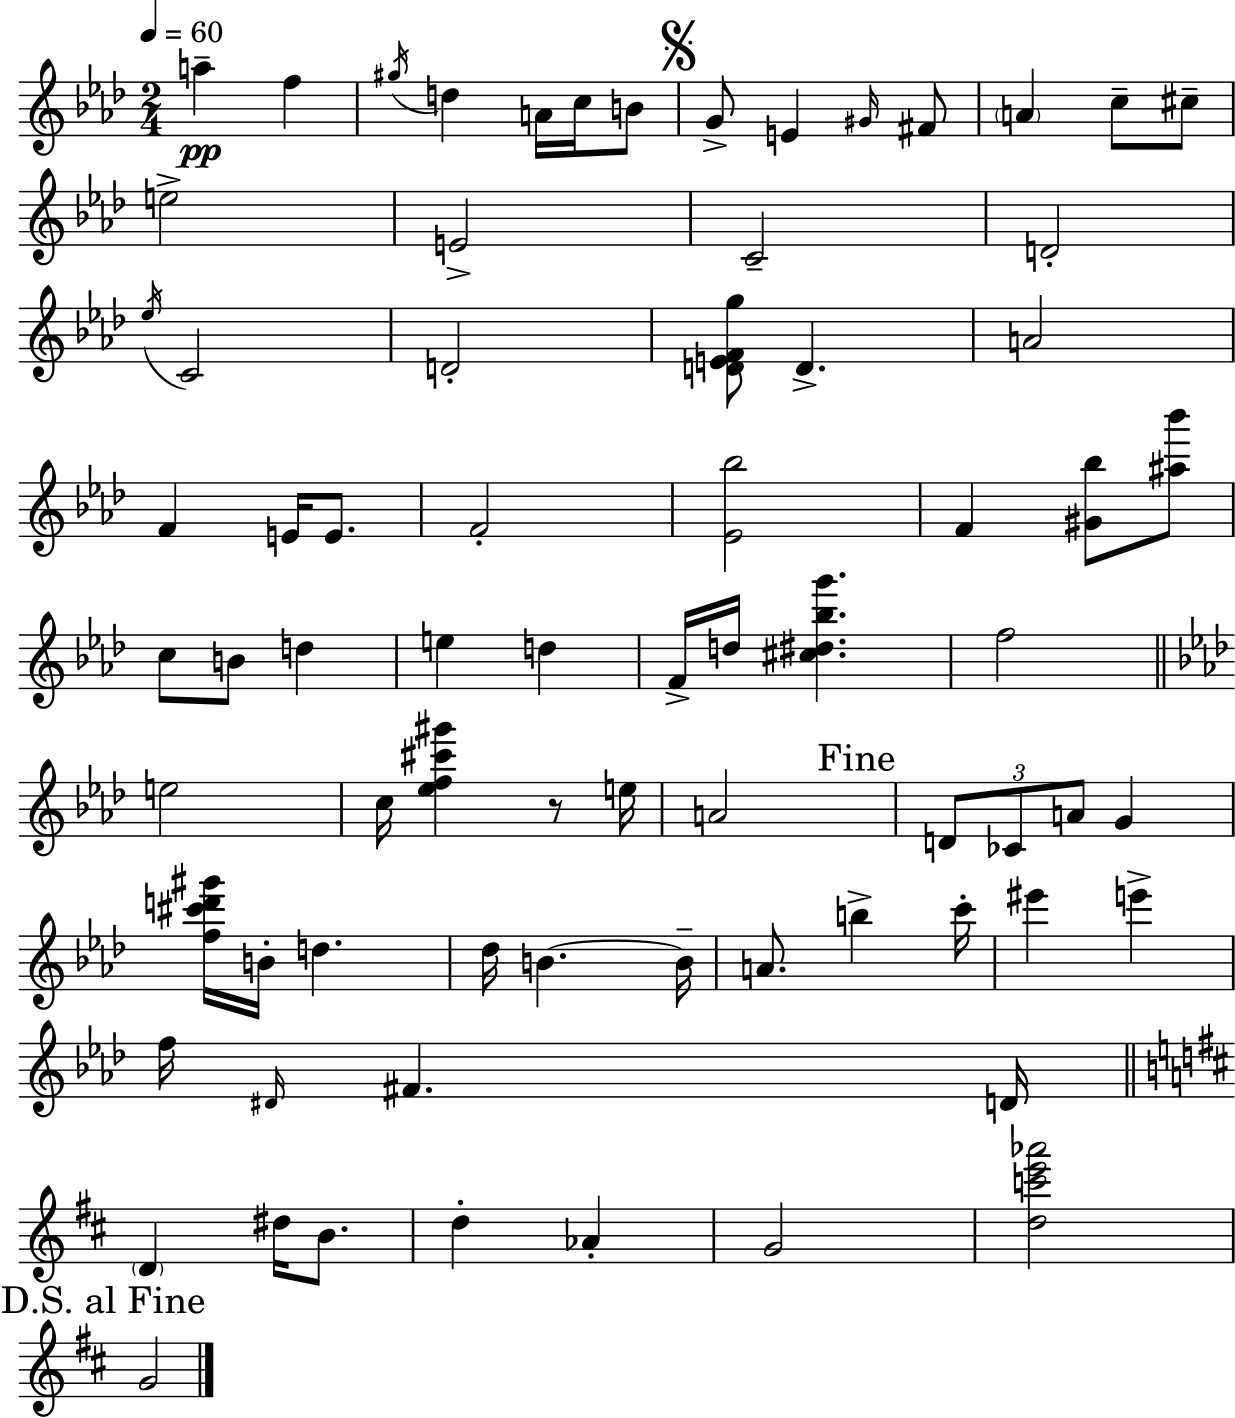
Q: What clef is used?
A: treble